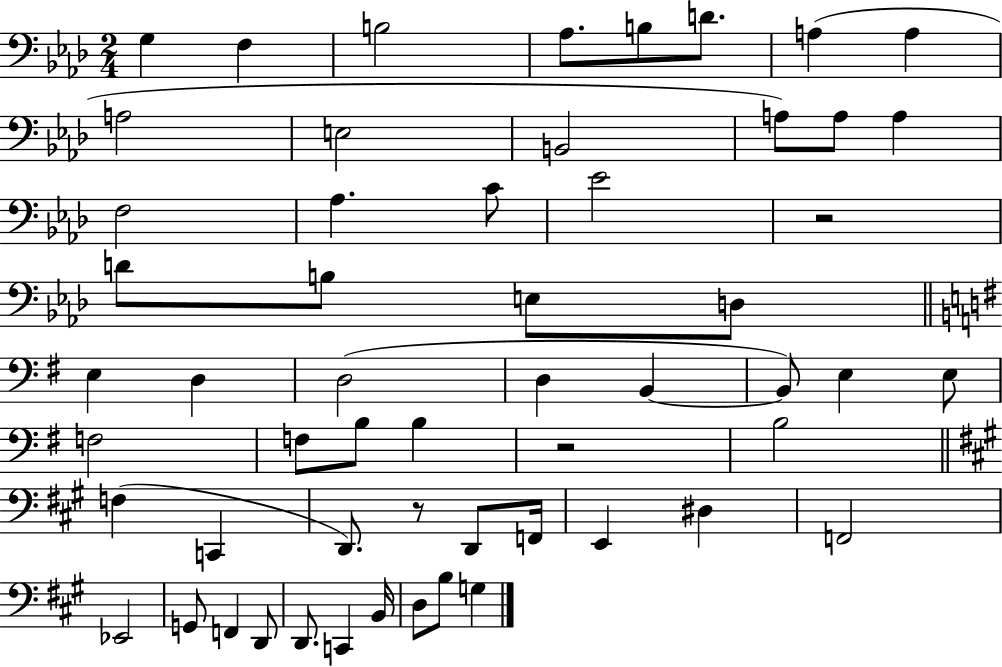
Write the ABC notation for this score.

X:1
T:
M:2/4
L:1/8
K:Ab clef=bass
G,2 F,2 | =B,4 | A,3/2 =B, =D3/2 | (=A,2 =A,2 |
=A,4 | =E,4 | =B,,4 | =A,) =A, =A,2 |
F,4 | A,3 C | E4 | z4 |
=D =B, =E, =D, ||
K:G clef=bass
E,2 D,2 | (D,4 | D,2 B,,2- | B,,) E,2 E, |
=F,4 | =F, B, B,2 | z4 | B,4 ||
K:A clef=bass
(=F,2 =C,,2 | D,,3/2) z D,, =F,,/2 | E,,2 ^D,2 | =F,,4 |
_E,,4 | =G,, =F,,2 D,, | D,,3/2 =C,,2 B,,/2 | D, B, =G,2 |]